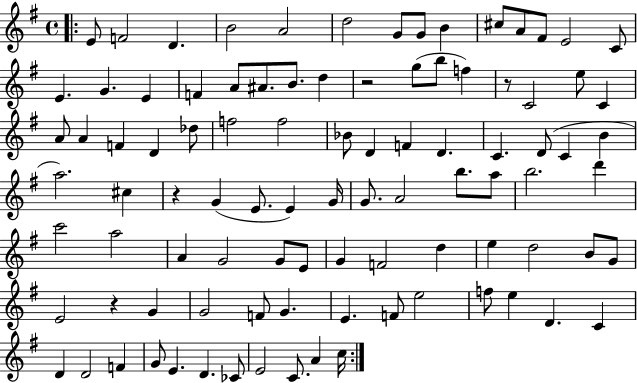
E4/e F4/h D4/q. B4/h A4/h D5/h G4/e G4/e B4/q C#5/e A4/e F#4/e E4/h C4/e E4/q. G4/q. E4/q F4/q A4/e A#4/e. B4/e. D5/q R/h G5/e B5/e F5/q R/e C4/h E5/e C4/q A4/e A4/q F4/q D4/q Db5/e F5/h F5/h Bb4/e D4/q F4/q D4/q. C4/q. D4/e C4/q B4/q A5/h. C#5/q R/q G4/q E4/e. E4/q G4/s G4/e. A4/h B5/e. A5/e B5/h. D6/q C6/h A5/h A4/q G4/h G4/e E4/e G4/q F4/h D5/q E5/q D5/h B4/e G4/e E4/h R/q G4/q G4/h F4/e G4/q. E4/q. F4/e E5/h F5/e E5/q D4/q. C4/q D4/q D4/h F4/q G4/e E4/q. D4/q. Cb4/e E4/h C4/e. A4/q C5/s